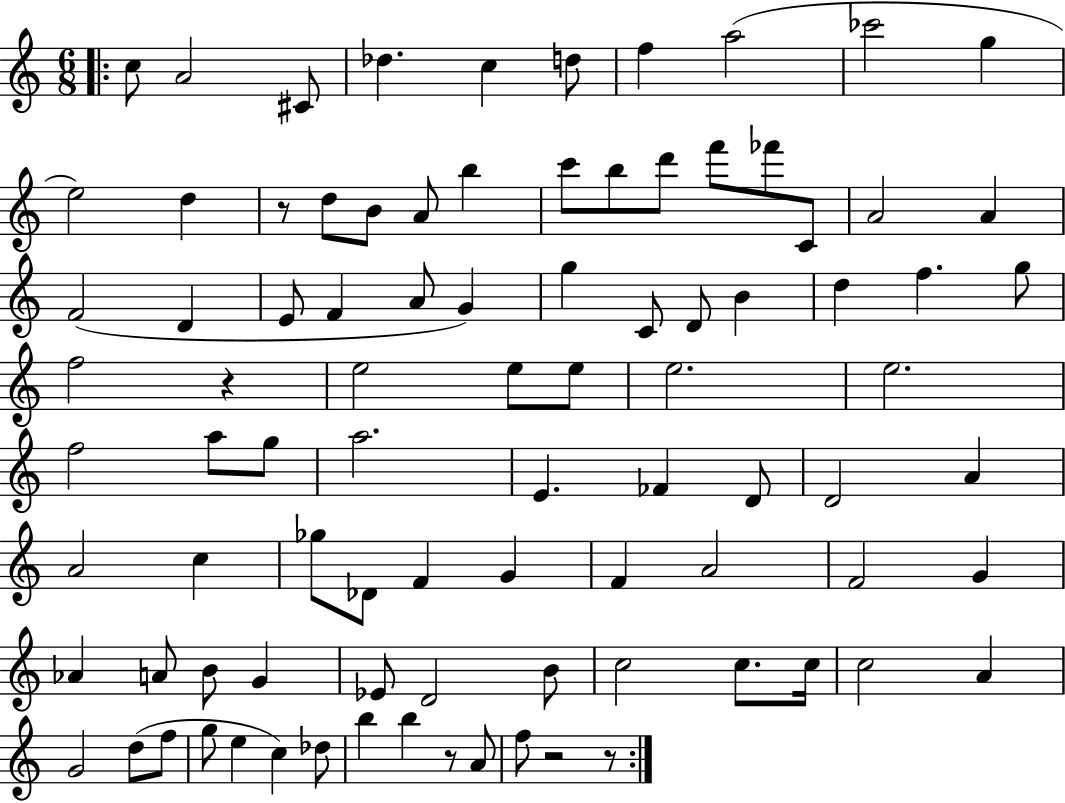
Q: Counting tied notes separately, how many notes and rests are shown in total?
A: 90